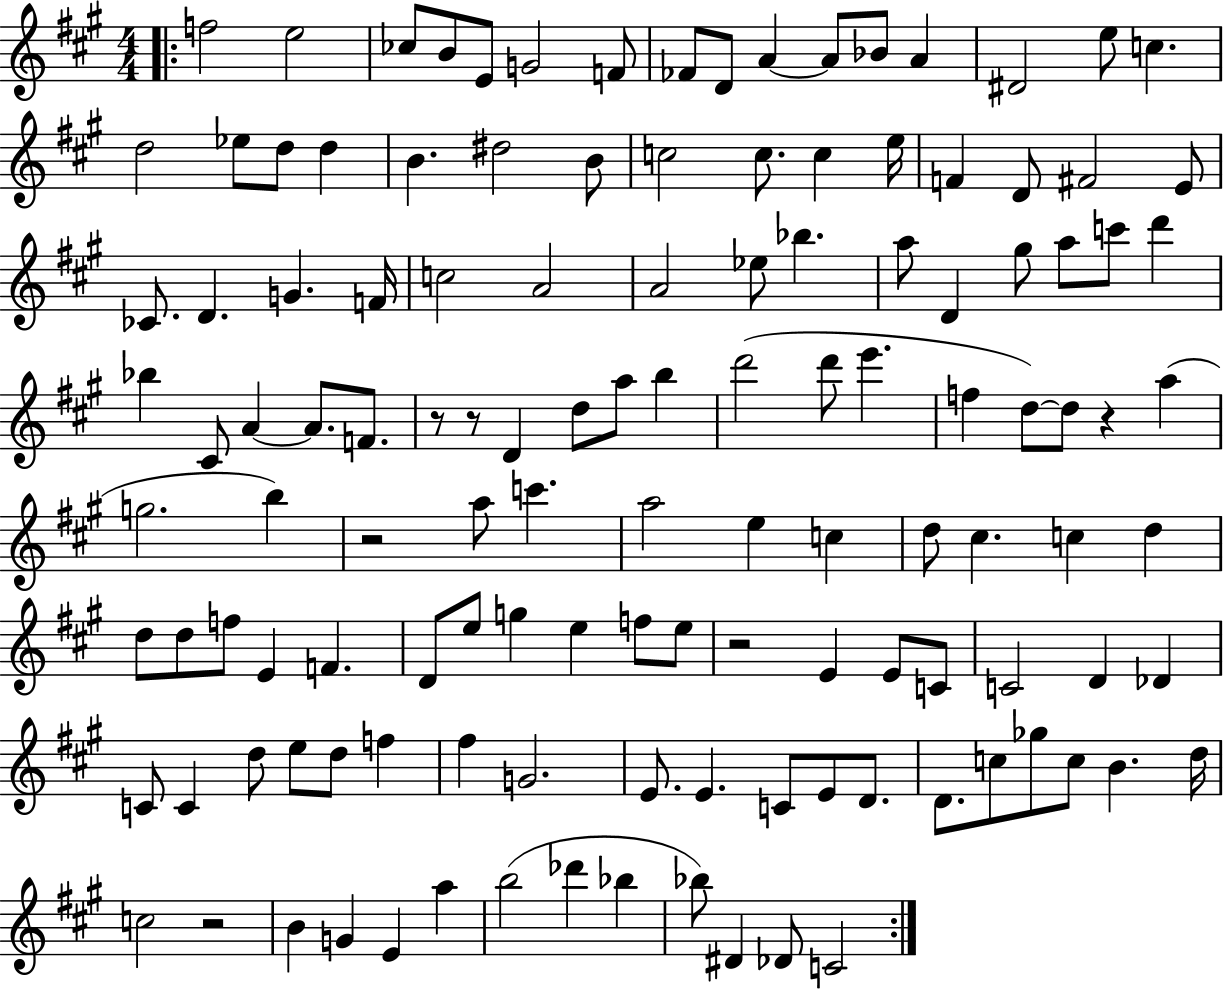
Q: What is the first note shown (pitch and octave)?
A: F5